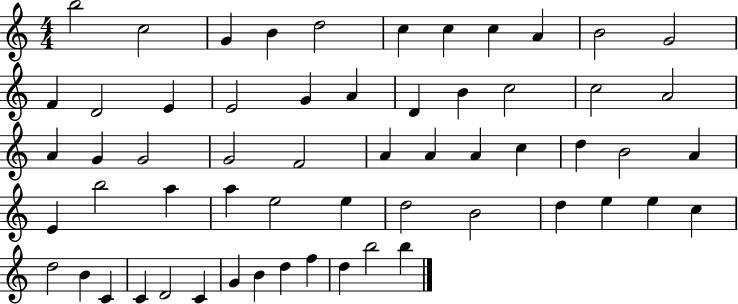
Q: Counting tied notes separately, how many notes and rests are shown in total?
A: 59